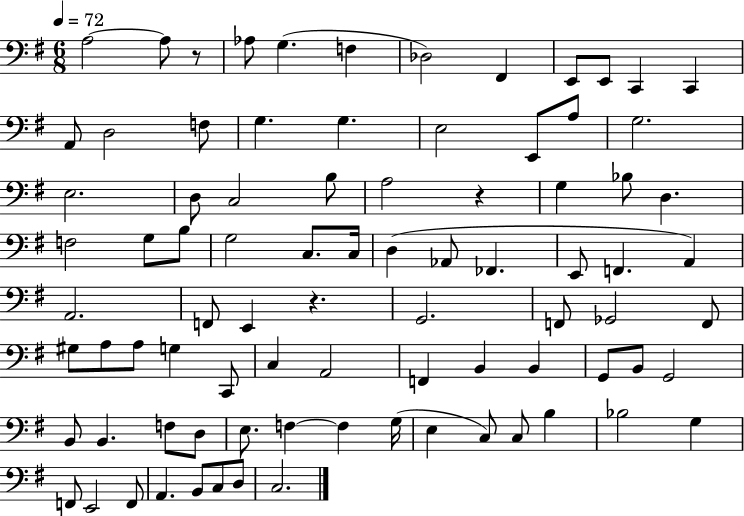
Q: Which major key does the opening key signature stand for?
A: G major